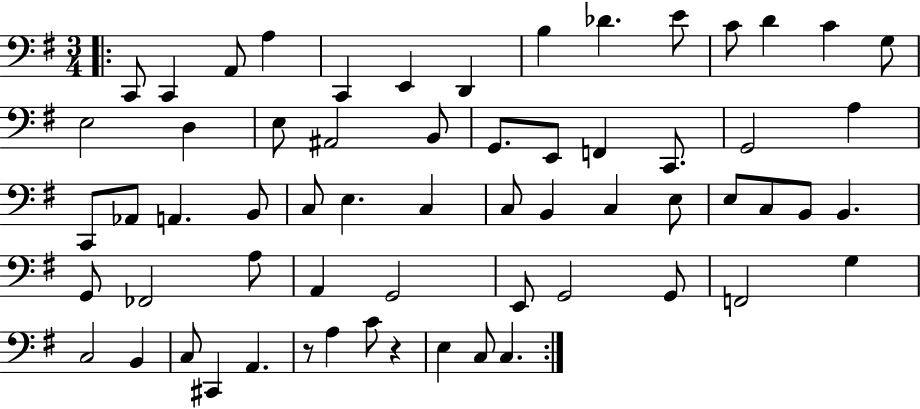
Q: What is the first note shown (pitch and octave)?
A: C2